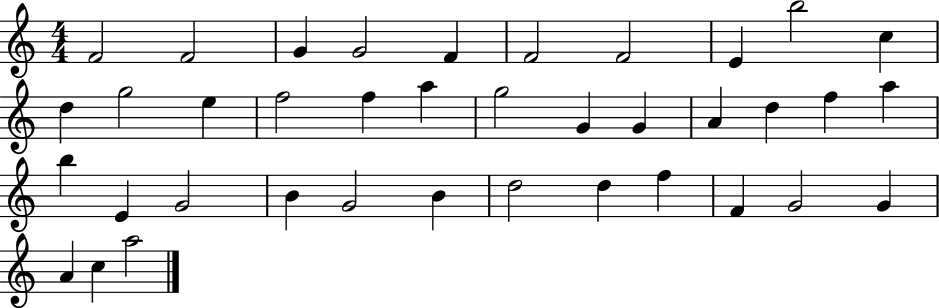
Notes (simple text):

F4/h F4/h G4/q G4/h F4/q F4/h F4/h E4/q B5/h C5/q D5/q G5/h E5/q F5/h F5/q A5/q G5/h G4/q G4/q A4/q D5/q F5/q A5/q B5/q E4/q G4/h B4/q G4/h B4/q D5/h D5/q F5/q F4/q G4/h G4/q A4/q C5/q A5/h